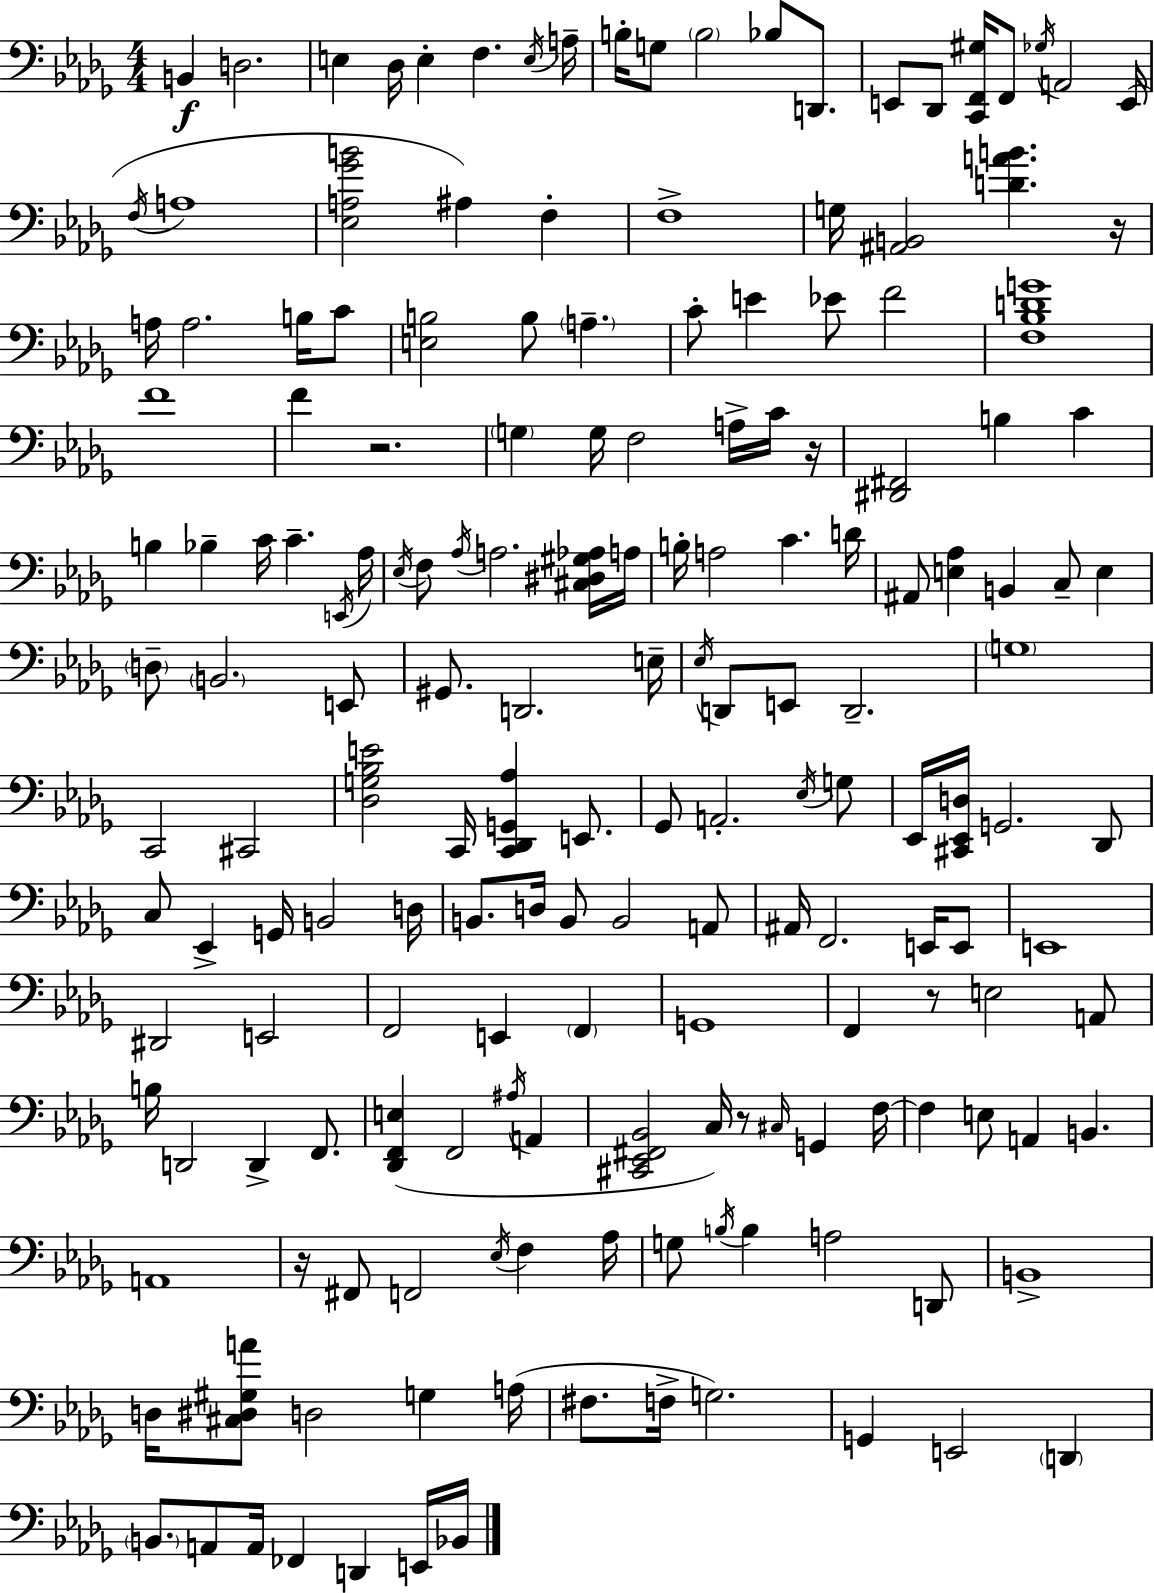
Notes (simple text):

B2/q D3/h. E3/q Db3/s E3/q F3/q. {E3/s} A3/s B3/s G3/e B3/h Bb3/e D2/e. E2/e Db2/e [C2,F2,G#3]/s F2/e {Gb3/s} A2/h E2/s {F3/s} A3/w [Eb3,A3,Gb4,B4]/h A#3/q F3/q F3/w G3/s [A#2,B2]/h [D4,A4,B4]/q. R/s A3/s A3/h. B3/s C4/e [E3,B3]/h B3/e A3/q. C4/e E4/q Eb4/e F4/h [F3,Bb3,D4,G4]/w F4/w F4/q R/h. G3/q G3/s F3/h A3/s C4/s R/s [D#2,F#2]/h B3/q C4/q B3/q Bb3/q C4/s C4/q. {E2/s} Ab3/s {Eb3/s} F3/e {Ab3/s} A3/h. [C#3,D#3,G#3,Ab3]/s A3/s B3/s A3/h C4/q. D4/s A#2/e [E3,Ab3]/q B2/q C3/e E3/q D3/e B2/h. E2/e G#2/e. D2/h. E3/s {Eb3/s} D2/e E2/e D2/h. G3/w C2/h C#2/h [Db3,G3,Bb3,E4]/h C2/s [C2,Db2,G2,Ab3]/q E2/e. Gb2/e A2/h. {Eb3/s} G3/e Eb2/s [C#2,Eb2,D3]/s G2/h. Db2/e C3/e Eb2/q G2/s B2/h D3/s B2/e. D3/s B2/e B2/h A2/e A#2/s F2/h. E2/s E2/e E2/w D#2/h E2/h F2/h E2/q F2/q G2/w F2/q R/e E3/h A2/e B3/s D2/h D2/q F2/e. [Db2,F2,E3]/q F2/h {A#3/s} A2/q [C#2,Eb2,F#2,Bb2]/h C3/s R/e {C#3/s} G2/q F3/s F3/q E3/e A2/q B2/q. A2/w R/s F#2/e F2/h {Eb3/s} F3/q Ab3/s G3/e {B3/s} B3/q A3/h D2/e B2/w D3/s [C#3,D#3,G#3,A4]/e D3/h G3/q A3/s F#3/e. F3/s G3/h. G2/q E2/h D2/q B2/e. A2/e A2/s Fb2/q D2/q E2/s Bb2/s